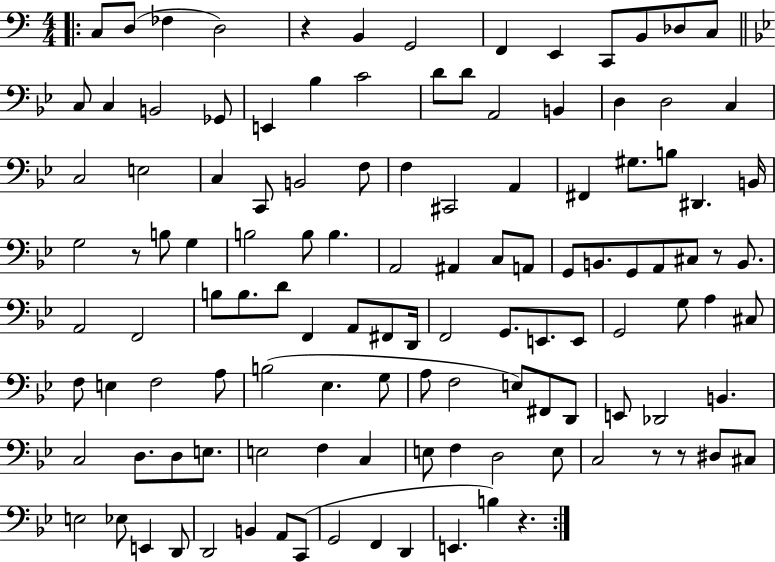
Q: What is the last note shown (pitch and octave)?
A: B3